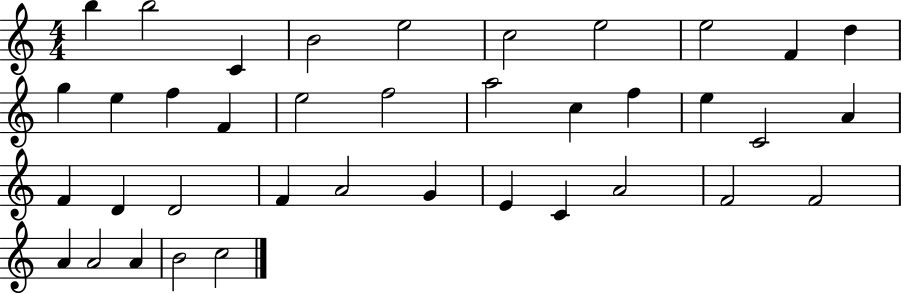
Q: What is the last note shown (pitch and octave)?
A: C5